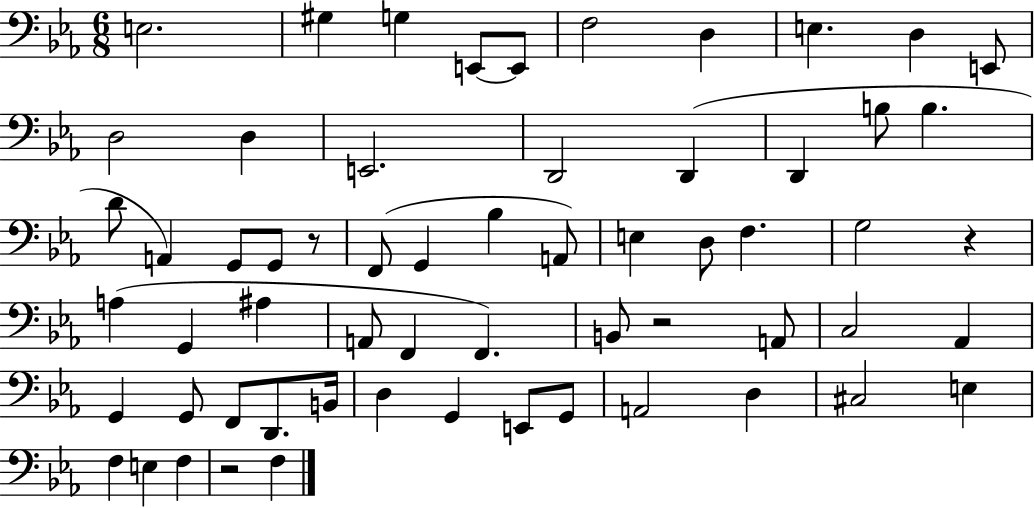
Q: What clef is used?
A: bass